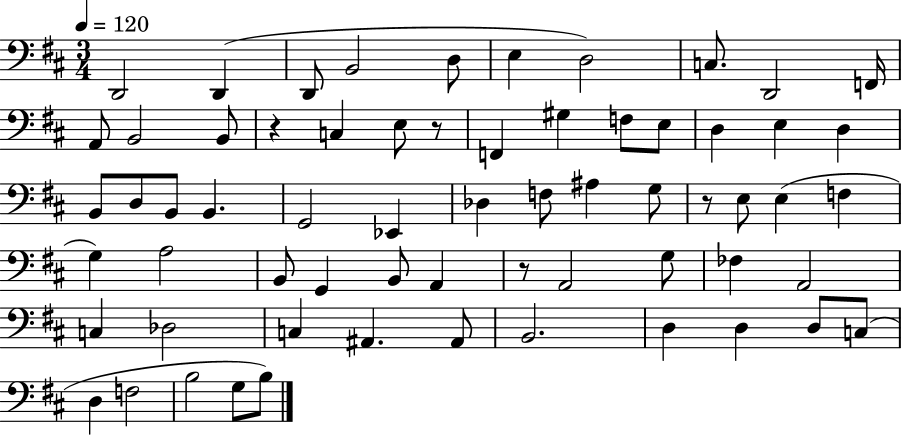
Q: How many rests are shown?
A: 4